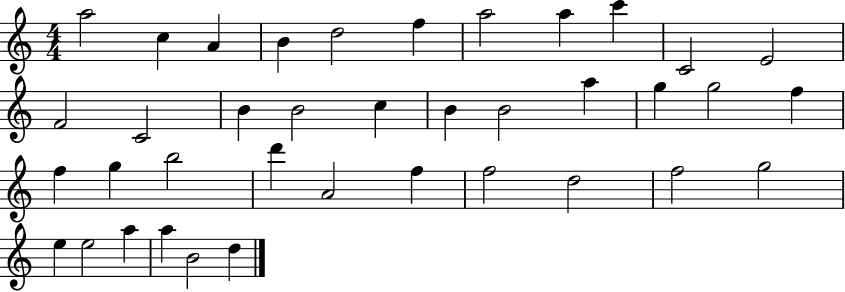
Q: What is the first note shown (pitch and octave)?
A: A5